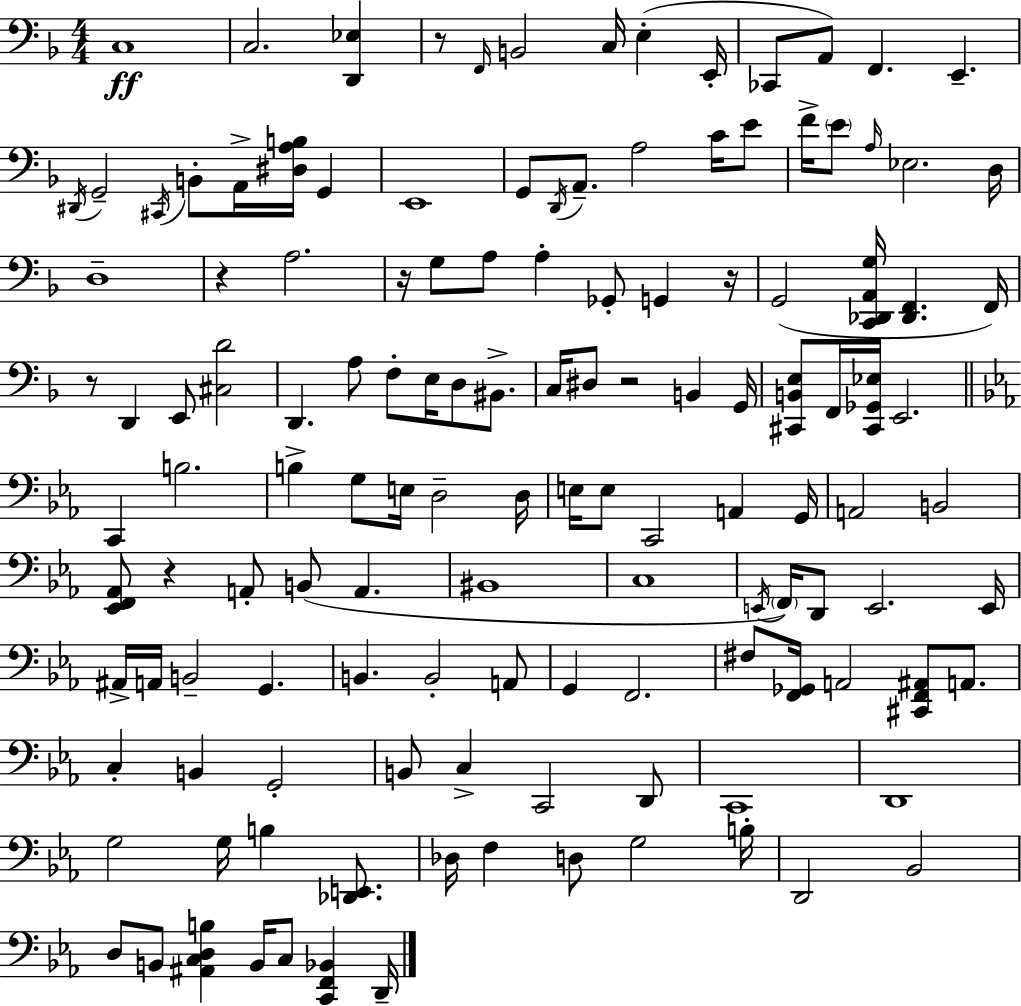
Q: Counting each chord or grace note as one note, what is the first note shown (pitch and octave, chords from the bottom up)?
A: C3